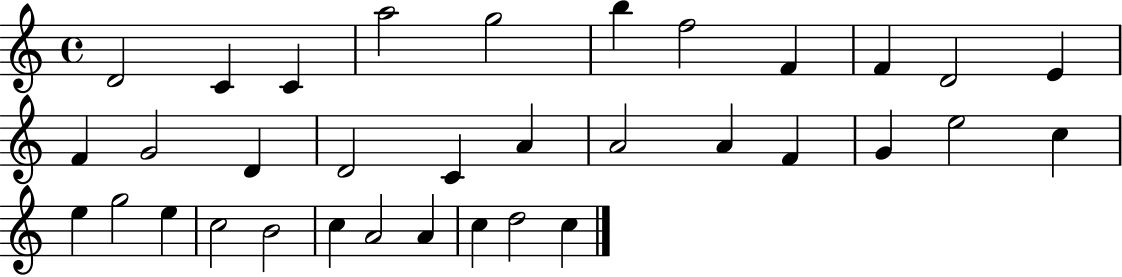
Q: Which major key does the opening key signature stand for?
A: C major